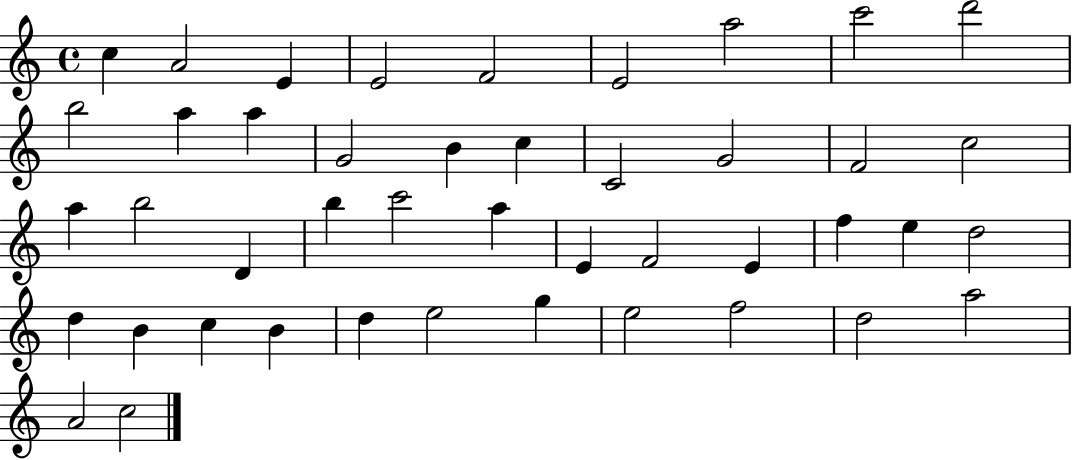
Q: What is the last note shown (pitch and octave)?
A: C5